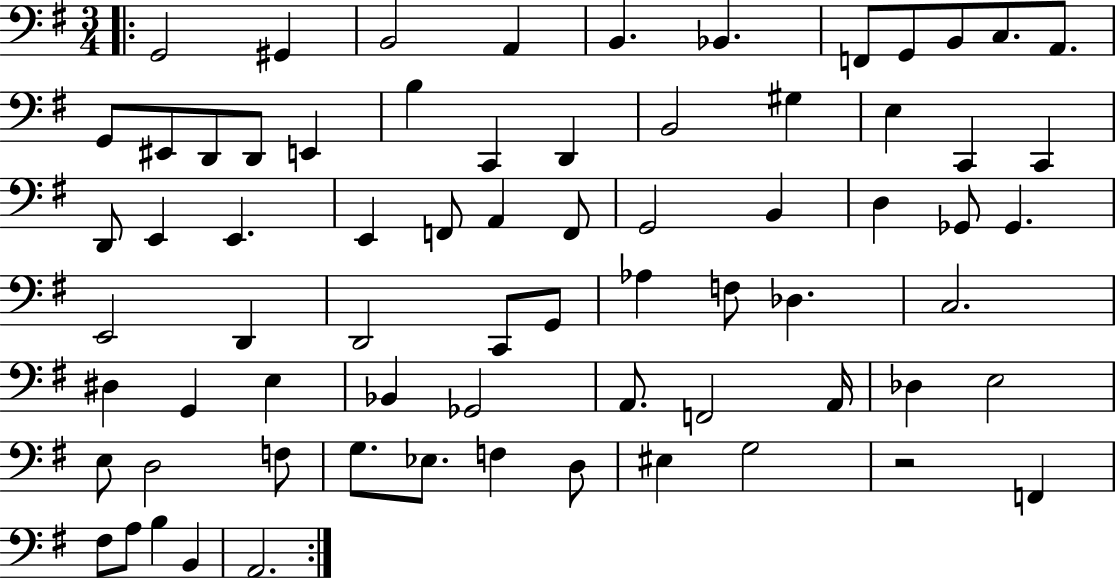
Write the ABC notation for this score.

X:1
T:
M:3/4
L:1/8
K:G clef=bass
|: G,,4 ^G,,2 | B,,4 A,,2 | B,,3 _B,,3 | =F,, G,, B,, C,3/2 A,,3/2 |
G,, ^E,, D,, D,, =E,,2 | B,2 C,,2 D,,2 | B,,4 ^G,2 | E,2 C,,2 C,,2 |
D,, E,,2 E,,3 | E,,2 =F,, A,,2 =F,, | G,,4 B,,2 | D,2 _G,, _G,,3 |
E,,4 D,,2 | D,,4 C,, G,, | _A,2 =F, _D,3 | C,6 |
^D,2 G,,2 E,2 | _B,,2 _G,,4 | A,,3/2 =F,,4 A,,/2 | _D,2 E,4 |
E, D,4 =F, | G,3/2 _E,3/2 =F,2 D, | ^E,2 G,4 | z4 =F,,2 |
F, A, B,2 B,,2 | A,,6 :|